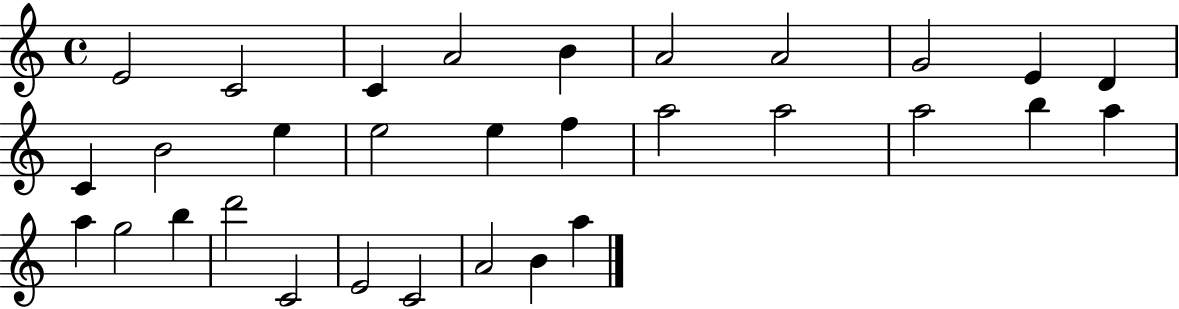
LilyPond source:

{
  \clef treble
  \time 4/4
  \defaultTimeSignature
  \key c \major
  e'2 c'2 | c'4 a'2 b'4 | a'2 a'2 | g'2 e'4 d'4 | \break c'4 b'2 e''4 | e''2 e''4 f''4 | a''2 a''2 | a''2 b''4 a''4 | \break a''4 g''2 b''4 | d'''2 c'2 | e'2 c'2 | a'2 b'4 a''4 | \break \bar "|."
}